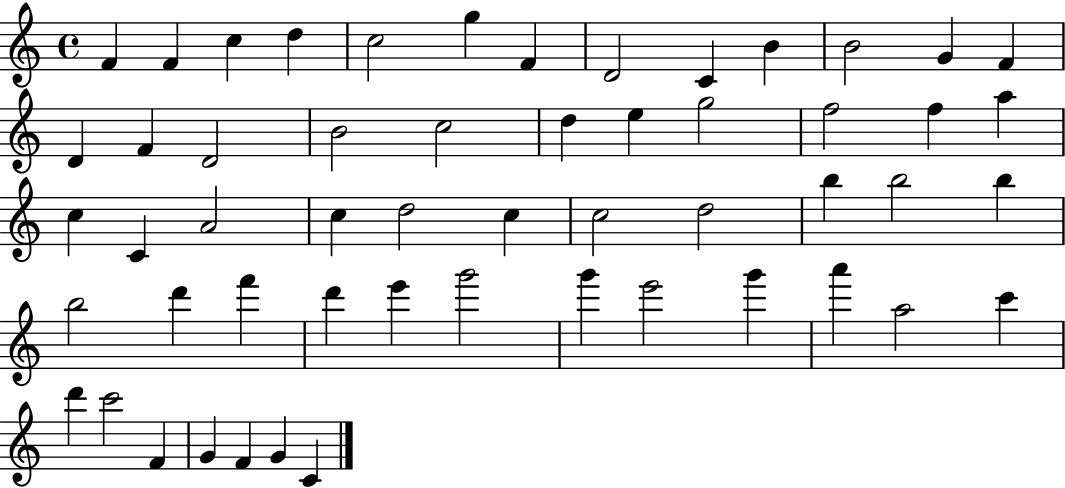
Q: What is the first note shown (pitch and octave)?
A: F4